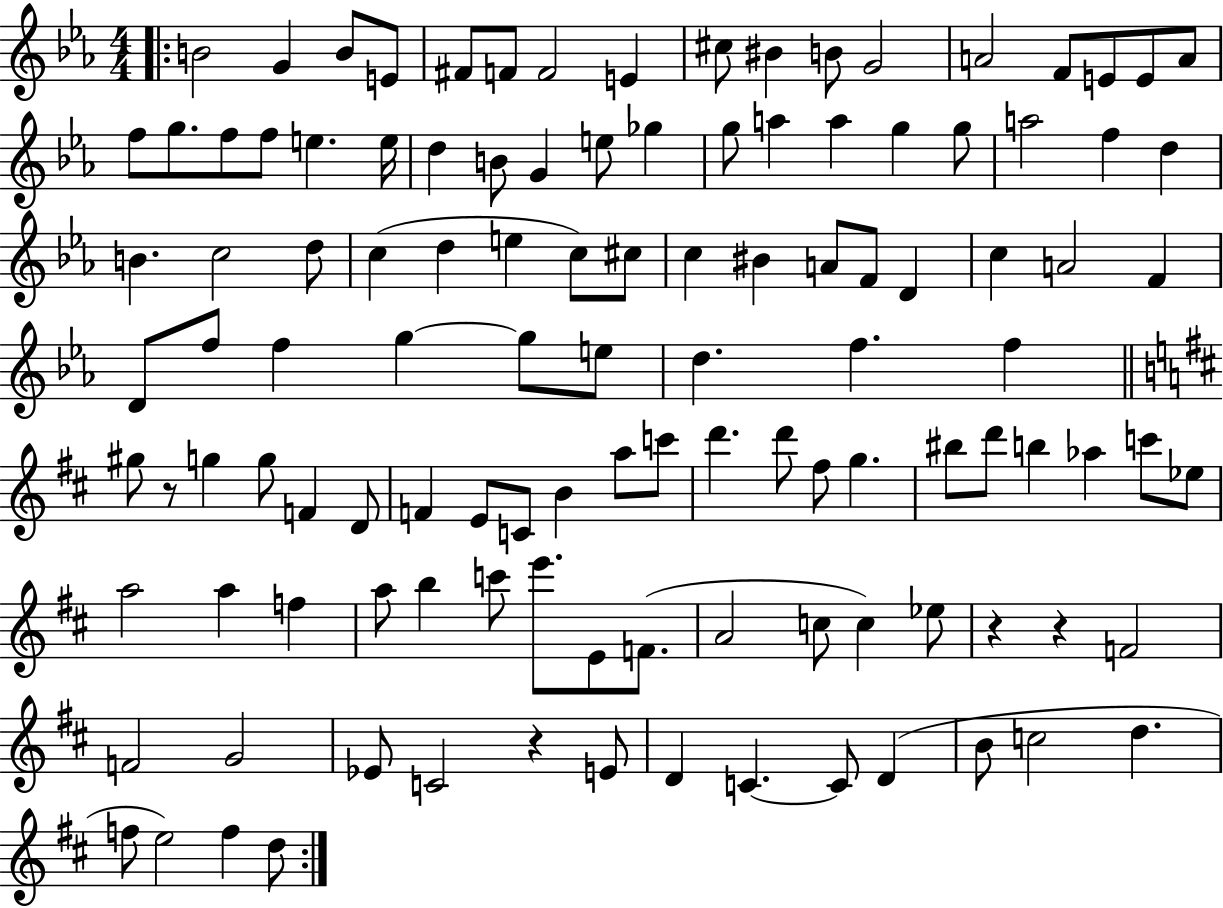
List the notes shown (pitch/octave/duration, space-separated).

B4/h G4/q B4/e E4/e F#4/e F4/e F4/h E4/q C#5/e B#4/q B4/e G4/h A4/h F4/e E4/e E4/e A4/e F5/e G5/e. F5/e F5/e E5/q. E5/s D5/q B4/e G4/q E5/e Gb5/q G5/e A5/q A5/q G5/q G5/e A5/h F5/q D5/q B4/q. C5/h D5/e C5/q D5/q E5/q C5/e C#5/e C5/q B#4/q A4/e F4/e D4/q C5/q A4/h F4/q D4/e F5/e F5/q G5/q G5/e E5/e D5/q. F5/q. F5/q G#5/e R/e G5/q G5/e F4/q D4/e F4/q E4/e C4/e B4/q A5/e C6/e D6/q. D6/e F#5/e G5/q. B#5/e D6/e B5/q Ab5/q C6/e Eb5/e A5/h A5/q F5/q A5/e B5/q C6/e E6/e. E4/e F4/e. A4/h C5/e C5/q Eb5/e R/q R/q F4/h F4/h G4/h Eb4/e C4/h R/q E4/e D4/q C4/q. C4/e D4/q B4/e C5/h D5/q. F5/e E5/h F5/q D5/e